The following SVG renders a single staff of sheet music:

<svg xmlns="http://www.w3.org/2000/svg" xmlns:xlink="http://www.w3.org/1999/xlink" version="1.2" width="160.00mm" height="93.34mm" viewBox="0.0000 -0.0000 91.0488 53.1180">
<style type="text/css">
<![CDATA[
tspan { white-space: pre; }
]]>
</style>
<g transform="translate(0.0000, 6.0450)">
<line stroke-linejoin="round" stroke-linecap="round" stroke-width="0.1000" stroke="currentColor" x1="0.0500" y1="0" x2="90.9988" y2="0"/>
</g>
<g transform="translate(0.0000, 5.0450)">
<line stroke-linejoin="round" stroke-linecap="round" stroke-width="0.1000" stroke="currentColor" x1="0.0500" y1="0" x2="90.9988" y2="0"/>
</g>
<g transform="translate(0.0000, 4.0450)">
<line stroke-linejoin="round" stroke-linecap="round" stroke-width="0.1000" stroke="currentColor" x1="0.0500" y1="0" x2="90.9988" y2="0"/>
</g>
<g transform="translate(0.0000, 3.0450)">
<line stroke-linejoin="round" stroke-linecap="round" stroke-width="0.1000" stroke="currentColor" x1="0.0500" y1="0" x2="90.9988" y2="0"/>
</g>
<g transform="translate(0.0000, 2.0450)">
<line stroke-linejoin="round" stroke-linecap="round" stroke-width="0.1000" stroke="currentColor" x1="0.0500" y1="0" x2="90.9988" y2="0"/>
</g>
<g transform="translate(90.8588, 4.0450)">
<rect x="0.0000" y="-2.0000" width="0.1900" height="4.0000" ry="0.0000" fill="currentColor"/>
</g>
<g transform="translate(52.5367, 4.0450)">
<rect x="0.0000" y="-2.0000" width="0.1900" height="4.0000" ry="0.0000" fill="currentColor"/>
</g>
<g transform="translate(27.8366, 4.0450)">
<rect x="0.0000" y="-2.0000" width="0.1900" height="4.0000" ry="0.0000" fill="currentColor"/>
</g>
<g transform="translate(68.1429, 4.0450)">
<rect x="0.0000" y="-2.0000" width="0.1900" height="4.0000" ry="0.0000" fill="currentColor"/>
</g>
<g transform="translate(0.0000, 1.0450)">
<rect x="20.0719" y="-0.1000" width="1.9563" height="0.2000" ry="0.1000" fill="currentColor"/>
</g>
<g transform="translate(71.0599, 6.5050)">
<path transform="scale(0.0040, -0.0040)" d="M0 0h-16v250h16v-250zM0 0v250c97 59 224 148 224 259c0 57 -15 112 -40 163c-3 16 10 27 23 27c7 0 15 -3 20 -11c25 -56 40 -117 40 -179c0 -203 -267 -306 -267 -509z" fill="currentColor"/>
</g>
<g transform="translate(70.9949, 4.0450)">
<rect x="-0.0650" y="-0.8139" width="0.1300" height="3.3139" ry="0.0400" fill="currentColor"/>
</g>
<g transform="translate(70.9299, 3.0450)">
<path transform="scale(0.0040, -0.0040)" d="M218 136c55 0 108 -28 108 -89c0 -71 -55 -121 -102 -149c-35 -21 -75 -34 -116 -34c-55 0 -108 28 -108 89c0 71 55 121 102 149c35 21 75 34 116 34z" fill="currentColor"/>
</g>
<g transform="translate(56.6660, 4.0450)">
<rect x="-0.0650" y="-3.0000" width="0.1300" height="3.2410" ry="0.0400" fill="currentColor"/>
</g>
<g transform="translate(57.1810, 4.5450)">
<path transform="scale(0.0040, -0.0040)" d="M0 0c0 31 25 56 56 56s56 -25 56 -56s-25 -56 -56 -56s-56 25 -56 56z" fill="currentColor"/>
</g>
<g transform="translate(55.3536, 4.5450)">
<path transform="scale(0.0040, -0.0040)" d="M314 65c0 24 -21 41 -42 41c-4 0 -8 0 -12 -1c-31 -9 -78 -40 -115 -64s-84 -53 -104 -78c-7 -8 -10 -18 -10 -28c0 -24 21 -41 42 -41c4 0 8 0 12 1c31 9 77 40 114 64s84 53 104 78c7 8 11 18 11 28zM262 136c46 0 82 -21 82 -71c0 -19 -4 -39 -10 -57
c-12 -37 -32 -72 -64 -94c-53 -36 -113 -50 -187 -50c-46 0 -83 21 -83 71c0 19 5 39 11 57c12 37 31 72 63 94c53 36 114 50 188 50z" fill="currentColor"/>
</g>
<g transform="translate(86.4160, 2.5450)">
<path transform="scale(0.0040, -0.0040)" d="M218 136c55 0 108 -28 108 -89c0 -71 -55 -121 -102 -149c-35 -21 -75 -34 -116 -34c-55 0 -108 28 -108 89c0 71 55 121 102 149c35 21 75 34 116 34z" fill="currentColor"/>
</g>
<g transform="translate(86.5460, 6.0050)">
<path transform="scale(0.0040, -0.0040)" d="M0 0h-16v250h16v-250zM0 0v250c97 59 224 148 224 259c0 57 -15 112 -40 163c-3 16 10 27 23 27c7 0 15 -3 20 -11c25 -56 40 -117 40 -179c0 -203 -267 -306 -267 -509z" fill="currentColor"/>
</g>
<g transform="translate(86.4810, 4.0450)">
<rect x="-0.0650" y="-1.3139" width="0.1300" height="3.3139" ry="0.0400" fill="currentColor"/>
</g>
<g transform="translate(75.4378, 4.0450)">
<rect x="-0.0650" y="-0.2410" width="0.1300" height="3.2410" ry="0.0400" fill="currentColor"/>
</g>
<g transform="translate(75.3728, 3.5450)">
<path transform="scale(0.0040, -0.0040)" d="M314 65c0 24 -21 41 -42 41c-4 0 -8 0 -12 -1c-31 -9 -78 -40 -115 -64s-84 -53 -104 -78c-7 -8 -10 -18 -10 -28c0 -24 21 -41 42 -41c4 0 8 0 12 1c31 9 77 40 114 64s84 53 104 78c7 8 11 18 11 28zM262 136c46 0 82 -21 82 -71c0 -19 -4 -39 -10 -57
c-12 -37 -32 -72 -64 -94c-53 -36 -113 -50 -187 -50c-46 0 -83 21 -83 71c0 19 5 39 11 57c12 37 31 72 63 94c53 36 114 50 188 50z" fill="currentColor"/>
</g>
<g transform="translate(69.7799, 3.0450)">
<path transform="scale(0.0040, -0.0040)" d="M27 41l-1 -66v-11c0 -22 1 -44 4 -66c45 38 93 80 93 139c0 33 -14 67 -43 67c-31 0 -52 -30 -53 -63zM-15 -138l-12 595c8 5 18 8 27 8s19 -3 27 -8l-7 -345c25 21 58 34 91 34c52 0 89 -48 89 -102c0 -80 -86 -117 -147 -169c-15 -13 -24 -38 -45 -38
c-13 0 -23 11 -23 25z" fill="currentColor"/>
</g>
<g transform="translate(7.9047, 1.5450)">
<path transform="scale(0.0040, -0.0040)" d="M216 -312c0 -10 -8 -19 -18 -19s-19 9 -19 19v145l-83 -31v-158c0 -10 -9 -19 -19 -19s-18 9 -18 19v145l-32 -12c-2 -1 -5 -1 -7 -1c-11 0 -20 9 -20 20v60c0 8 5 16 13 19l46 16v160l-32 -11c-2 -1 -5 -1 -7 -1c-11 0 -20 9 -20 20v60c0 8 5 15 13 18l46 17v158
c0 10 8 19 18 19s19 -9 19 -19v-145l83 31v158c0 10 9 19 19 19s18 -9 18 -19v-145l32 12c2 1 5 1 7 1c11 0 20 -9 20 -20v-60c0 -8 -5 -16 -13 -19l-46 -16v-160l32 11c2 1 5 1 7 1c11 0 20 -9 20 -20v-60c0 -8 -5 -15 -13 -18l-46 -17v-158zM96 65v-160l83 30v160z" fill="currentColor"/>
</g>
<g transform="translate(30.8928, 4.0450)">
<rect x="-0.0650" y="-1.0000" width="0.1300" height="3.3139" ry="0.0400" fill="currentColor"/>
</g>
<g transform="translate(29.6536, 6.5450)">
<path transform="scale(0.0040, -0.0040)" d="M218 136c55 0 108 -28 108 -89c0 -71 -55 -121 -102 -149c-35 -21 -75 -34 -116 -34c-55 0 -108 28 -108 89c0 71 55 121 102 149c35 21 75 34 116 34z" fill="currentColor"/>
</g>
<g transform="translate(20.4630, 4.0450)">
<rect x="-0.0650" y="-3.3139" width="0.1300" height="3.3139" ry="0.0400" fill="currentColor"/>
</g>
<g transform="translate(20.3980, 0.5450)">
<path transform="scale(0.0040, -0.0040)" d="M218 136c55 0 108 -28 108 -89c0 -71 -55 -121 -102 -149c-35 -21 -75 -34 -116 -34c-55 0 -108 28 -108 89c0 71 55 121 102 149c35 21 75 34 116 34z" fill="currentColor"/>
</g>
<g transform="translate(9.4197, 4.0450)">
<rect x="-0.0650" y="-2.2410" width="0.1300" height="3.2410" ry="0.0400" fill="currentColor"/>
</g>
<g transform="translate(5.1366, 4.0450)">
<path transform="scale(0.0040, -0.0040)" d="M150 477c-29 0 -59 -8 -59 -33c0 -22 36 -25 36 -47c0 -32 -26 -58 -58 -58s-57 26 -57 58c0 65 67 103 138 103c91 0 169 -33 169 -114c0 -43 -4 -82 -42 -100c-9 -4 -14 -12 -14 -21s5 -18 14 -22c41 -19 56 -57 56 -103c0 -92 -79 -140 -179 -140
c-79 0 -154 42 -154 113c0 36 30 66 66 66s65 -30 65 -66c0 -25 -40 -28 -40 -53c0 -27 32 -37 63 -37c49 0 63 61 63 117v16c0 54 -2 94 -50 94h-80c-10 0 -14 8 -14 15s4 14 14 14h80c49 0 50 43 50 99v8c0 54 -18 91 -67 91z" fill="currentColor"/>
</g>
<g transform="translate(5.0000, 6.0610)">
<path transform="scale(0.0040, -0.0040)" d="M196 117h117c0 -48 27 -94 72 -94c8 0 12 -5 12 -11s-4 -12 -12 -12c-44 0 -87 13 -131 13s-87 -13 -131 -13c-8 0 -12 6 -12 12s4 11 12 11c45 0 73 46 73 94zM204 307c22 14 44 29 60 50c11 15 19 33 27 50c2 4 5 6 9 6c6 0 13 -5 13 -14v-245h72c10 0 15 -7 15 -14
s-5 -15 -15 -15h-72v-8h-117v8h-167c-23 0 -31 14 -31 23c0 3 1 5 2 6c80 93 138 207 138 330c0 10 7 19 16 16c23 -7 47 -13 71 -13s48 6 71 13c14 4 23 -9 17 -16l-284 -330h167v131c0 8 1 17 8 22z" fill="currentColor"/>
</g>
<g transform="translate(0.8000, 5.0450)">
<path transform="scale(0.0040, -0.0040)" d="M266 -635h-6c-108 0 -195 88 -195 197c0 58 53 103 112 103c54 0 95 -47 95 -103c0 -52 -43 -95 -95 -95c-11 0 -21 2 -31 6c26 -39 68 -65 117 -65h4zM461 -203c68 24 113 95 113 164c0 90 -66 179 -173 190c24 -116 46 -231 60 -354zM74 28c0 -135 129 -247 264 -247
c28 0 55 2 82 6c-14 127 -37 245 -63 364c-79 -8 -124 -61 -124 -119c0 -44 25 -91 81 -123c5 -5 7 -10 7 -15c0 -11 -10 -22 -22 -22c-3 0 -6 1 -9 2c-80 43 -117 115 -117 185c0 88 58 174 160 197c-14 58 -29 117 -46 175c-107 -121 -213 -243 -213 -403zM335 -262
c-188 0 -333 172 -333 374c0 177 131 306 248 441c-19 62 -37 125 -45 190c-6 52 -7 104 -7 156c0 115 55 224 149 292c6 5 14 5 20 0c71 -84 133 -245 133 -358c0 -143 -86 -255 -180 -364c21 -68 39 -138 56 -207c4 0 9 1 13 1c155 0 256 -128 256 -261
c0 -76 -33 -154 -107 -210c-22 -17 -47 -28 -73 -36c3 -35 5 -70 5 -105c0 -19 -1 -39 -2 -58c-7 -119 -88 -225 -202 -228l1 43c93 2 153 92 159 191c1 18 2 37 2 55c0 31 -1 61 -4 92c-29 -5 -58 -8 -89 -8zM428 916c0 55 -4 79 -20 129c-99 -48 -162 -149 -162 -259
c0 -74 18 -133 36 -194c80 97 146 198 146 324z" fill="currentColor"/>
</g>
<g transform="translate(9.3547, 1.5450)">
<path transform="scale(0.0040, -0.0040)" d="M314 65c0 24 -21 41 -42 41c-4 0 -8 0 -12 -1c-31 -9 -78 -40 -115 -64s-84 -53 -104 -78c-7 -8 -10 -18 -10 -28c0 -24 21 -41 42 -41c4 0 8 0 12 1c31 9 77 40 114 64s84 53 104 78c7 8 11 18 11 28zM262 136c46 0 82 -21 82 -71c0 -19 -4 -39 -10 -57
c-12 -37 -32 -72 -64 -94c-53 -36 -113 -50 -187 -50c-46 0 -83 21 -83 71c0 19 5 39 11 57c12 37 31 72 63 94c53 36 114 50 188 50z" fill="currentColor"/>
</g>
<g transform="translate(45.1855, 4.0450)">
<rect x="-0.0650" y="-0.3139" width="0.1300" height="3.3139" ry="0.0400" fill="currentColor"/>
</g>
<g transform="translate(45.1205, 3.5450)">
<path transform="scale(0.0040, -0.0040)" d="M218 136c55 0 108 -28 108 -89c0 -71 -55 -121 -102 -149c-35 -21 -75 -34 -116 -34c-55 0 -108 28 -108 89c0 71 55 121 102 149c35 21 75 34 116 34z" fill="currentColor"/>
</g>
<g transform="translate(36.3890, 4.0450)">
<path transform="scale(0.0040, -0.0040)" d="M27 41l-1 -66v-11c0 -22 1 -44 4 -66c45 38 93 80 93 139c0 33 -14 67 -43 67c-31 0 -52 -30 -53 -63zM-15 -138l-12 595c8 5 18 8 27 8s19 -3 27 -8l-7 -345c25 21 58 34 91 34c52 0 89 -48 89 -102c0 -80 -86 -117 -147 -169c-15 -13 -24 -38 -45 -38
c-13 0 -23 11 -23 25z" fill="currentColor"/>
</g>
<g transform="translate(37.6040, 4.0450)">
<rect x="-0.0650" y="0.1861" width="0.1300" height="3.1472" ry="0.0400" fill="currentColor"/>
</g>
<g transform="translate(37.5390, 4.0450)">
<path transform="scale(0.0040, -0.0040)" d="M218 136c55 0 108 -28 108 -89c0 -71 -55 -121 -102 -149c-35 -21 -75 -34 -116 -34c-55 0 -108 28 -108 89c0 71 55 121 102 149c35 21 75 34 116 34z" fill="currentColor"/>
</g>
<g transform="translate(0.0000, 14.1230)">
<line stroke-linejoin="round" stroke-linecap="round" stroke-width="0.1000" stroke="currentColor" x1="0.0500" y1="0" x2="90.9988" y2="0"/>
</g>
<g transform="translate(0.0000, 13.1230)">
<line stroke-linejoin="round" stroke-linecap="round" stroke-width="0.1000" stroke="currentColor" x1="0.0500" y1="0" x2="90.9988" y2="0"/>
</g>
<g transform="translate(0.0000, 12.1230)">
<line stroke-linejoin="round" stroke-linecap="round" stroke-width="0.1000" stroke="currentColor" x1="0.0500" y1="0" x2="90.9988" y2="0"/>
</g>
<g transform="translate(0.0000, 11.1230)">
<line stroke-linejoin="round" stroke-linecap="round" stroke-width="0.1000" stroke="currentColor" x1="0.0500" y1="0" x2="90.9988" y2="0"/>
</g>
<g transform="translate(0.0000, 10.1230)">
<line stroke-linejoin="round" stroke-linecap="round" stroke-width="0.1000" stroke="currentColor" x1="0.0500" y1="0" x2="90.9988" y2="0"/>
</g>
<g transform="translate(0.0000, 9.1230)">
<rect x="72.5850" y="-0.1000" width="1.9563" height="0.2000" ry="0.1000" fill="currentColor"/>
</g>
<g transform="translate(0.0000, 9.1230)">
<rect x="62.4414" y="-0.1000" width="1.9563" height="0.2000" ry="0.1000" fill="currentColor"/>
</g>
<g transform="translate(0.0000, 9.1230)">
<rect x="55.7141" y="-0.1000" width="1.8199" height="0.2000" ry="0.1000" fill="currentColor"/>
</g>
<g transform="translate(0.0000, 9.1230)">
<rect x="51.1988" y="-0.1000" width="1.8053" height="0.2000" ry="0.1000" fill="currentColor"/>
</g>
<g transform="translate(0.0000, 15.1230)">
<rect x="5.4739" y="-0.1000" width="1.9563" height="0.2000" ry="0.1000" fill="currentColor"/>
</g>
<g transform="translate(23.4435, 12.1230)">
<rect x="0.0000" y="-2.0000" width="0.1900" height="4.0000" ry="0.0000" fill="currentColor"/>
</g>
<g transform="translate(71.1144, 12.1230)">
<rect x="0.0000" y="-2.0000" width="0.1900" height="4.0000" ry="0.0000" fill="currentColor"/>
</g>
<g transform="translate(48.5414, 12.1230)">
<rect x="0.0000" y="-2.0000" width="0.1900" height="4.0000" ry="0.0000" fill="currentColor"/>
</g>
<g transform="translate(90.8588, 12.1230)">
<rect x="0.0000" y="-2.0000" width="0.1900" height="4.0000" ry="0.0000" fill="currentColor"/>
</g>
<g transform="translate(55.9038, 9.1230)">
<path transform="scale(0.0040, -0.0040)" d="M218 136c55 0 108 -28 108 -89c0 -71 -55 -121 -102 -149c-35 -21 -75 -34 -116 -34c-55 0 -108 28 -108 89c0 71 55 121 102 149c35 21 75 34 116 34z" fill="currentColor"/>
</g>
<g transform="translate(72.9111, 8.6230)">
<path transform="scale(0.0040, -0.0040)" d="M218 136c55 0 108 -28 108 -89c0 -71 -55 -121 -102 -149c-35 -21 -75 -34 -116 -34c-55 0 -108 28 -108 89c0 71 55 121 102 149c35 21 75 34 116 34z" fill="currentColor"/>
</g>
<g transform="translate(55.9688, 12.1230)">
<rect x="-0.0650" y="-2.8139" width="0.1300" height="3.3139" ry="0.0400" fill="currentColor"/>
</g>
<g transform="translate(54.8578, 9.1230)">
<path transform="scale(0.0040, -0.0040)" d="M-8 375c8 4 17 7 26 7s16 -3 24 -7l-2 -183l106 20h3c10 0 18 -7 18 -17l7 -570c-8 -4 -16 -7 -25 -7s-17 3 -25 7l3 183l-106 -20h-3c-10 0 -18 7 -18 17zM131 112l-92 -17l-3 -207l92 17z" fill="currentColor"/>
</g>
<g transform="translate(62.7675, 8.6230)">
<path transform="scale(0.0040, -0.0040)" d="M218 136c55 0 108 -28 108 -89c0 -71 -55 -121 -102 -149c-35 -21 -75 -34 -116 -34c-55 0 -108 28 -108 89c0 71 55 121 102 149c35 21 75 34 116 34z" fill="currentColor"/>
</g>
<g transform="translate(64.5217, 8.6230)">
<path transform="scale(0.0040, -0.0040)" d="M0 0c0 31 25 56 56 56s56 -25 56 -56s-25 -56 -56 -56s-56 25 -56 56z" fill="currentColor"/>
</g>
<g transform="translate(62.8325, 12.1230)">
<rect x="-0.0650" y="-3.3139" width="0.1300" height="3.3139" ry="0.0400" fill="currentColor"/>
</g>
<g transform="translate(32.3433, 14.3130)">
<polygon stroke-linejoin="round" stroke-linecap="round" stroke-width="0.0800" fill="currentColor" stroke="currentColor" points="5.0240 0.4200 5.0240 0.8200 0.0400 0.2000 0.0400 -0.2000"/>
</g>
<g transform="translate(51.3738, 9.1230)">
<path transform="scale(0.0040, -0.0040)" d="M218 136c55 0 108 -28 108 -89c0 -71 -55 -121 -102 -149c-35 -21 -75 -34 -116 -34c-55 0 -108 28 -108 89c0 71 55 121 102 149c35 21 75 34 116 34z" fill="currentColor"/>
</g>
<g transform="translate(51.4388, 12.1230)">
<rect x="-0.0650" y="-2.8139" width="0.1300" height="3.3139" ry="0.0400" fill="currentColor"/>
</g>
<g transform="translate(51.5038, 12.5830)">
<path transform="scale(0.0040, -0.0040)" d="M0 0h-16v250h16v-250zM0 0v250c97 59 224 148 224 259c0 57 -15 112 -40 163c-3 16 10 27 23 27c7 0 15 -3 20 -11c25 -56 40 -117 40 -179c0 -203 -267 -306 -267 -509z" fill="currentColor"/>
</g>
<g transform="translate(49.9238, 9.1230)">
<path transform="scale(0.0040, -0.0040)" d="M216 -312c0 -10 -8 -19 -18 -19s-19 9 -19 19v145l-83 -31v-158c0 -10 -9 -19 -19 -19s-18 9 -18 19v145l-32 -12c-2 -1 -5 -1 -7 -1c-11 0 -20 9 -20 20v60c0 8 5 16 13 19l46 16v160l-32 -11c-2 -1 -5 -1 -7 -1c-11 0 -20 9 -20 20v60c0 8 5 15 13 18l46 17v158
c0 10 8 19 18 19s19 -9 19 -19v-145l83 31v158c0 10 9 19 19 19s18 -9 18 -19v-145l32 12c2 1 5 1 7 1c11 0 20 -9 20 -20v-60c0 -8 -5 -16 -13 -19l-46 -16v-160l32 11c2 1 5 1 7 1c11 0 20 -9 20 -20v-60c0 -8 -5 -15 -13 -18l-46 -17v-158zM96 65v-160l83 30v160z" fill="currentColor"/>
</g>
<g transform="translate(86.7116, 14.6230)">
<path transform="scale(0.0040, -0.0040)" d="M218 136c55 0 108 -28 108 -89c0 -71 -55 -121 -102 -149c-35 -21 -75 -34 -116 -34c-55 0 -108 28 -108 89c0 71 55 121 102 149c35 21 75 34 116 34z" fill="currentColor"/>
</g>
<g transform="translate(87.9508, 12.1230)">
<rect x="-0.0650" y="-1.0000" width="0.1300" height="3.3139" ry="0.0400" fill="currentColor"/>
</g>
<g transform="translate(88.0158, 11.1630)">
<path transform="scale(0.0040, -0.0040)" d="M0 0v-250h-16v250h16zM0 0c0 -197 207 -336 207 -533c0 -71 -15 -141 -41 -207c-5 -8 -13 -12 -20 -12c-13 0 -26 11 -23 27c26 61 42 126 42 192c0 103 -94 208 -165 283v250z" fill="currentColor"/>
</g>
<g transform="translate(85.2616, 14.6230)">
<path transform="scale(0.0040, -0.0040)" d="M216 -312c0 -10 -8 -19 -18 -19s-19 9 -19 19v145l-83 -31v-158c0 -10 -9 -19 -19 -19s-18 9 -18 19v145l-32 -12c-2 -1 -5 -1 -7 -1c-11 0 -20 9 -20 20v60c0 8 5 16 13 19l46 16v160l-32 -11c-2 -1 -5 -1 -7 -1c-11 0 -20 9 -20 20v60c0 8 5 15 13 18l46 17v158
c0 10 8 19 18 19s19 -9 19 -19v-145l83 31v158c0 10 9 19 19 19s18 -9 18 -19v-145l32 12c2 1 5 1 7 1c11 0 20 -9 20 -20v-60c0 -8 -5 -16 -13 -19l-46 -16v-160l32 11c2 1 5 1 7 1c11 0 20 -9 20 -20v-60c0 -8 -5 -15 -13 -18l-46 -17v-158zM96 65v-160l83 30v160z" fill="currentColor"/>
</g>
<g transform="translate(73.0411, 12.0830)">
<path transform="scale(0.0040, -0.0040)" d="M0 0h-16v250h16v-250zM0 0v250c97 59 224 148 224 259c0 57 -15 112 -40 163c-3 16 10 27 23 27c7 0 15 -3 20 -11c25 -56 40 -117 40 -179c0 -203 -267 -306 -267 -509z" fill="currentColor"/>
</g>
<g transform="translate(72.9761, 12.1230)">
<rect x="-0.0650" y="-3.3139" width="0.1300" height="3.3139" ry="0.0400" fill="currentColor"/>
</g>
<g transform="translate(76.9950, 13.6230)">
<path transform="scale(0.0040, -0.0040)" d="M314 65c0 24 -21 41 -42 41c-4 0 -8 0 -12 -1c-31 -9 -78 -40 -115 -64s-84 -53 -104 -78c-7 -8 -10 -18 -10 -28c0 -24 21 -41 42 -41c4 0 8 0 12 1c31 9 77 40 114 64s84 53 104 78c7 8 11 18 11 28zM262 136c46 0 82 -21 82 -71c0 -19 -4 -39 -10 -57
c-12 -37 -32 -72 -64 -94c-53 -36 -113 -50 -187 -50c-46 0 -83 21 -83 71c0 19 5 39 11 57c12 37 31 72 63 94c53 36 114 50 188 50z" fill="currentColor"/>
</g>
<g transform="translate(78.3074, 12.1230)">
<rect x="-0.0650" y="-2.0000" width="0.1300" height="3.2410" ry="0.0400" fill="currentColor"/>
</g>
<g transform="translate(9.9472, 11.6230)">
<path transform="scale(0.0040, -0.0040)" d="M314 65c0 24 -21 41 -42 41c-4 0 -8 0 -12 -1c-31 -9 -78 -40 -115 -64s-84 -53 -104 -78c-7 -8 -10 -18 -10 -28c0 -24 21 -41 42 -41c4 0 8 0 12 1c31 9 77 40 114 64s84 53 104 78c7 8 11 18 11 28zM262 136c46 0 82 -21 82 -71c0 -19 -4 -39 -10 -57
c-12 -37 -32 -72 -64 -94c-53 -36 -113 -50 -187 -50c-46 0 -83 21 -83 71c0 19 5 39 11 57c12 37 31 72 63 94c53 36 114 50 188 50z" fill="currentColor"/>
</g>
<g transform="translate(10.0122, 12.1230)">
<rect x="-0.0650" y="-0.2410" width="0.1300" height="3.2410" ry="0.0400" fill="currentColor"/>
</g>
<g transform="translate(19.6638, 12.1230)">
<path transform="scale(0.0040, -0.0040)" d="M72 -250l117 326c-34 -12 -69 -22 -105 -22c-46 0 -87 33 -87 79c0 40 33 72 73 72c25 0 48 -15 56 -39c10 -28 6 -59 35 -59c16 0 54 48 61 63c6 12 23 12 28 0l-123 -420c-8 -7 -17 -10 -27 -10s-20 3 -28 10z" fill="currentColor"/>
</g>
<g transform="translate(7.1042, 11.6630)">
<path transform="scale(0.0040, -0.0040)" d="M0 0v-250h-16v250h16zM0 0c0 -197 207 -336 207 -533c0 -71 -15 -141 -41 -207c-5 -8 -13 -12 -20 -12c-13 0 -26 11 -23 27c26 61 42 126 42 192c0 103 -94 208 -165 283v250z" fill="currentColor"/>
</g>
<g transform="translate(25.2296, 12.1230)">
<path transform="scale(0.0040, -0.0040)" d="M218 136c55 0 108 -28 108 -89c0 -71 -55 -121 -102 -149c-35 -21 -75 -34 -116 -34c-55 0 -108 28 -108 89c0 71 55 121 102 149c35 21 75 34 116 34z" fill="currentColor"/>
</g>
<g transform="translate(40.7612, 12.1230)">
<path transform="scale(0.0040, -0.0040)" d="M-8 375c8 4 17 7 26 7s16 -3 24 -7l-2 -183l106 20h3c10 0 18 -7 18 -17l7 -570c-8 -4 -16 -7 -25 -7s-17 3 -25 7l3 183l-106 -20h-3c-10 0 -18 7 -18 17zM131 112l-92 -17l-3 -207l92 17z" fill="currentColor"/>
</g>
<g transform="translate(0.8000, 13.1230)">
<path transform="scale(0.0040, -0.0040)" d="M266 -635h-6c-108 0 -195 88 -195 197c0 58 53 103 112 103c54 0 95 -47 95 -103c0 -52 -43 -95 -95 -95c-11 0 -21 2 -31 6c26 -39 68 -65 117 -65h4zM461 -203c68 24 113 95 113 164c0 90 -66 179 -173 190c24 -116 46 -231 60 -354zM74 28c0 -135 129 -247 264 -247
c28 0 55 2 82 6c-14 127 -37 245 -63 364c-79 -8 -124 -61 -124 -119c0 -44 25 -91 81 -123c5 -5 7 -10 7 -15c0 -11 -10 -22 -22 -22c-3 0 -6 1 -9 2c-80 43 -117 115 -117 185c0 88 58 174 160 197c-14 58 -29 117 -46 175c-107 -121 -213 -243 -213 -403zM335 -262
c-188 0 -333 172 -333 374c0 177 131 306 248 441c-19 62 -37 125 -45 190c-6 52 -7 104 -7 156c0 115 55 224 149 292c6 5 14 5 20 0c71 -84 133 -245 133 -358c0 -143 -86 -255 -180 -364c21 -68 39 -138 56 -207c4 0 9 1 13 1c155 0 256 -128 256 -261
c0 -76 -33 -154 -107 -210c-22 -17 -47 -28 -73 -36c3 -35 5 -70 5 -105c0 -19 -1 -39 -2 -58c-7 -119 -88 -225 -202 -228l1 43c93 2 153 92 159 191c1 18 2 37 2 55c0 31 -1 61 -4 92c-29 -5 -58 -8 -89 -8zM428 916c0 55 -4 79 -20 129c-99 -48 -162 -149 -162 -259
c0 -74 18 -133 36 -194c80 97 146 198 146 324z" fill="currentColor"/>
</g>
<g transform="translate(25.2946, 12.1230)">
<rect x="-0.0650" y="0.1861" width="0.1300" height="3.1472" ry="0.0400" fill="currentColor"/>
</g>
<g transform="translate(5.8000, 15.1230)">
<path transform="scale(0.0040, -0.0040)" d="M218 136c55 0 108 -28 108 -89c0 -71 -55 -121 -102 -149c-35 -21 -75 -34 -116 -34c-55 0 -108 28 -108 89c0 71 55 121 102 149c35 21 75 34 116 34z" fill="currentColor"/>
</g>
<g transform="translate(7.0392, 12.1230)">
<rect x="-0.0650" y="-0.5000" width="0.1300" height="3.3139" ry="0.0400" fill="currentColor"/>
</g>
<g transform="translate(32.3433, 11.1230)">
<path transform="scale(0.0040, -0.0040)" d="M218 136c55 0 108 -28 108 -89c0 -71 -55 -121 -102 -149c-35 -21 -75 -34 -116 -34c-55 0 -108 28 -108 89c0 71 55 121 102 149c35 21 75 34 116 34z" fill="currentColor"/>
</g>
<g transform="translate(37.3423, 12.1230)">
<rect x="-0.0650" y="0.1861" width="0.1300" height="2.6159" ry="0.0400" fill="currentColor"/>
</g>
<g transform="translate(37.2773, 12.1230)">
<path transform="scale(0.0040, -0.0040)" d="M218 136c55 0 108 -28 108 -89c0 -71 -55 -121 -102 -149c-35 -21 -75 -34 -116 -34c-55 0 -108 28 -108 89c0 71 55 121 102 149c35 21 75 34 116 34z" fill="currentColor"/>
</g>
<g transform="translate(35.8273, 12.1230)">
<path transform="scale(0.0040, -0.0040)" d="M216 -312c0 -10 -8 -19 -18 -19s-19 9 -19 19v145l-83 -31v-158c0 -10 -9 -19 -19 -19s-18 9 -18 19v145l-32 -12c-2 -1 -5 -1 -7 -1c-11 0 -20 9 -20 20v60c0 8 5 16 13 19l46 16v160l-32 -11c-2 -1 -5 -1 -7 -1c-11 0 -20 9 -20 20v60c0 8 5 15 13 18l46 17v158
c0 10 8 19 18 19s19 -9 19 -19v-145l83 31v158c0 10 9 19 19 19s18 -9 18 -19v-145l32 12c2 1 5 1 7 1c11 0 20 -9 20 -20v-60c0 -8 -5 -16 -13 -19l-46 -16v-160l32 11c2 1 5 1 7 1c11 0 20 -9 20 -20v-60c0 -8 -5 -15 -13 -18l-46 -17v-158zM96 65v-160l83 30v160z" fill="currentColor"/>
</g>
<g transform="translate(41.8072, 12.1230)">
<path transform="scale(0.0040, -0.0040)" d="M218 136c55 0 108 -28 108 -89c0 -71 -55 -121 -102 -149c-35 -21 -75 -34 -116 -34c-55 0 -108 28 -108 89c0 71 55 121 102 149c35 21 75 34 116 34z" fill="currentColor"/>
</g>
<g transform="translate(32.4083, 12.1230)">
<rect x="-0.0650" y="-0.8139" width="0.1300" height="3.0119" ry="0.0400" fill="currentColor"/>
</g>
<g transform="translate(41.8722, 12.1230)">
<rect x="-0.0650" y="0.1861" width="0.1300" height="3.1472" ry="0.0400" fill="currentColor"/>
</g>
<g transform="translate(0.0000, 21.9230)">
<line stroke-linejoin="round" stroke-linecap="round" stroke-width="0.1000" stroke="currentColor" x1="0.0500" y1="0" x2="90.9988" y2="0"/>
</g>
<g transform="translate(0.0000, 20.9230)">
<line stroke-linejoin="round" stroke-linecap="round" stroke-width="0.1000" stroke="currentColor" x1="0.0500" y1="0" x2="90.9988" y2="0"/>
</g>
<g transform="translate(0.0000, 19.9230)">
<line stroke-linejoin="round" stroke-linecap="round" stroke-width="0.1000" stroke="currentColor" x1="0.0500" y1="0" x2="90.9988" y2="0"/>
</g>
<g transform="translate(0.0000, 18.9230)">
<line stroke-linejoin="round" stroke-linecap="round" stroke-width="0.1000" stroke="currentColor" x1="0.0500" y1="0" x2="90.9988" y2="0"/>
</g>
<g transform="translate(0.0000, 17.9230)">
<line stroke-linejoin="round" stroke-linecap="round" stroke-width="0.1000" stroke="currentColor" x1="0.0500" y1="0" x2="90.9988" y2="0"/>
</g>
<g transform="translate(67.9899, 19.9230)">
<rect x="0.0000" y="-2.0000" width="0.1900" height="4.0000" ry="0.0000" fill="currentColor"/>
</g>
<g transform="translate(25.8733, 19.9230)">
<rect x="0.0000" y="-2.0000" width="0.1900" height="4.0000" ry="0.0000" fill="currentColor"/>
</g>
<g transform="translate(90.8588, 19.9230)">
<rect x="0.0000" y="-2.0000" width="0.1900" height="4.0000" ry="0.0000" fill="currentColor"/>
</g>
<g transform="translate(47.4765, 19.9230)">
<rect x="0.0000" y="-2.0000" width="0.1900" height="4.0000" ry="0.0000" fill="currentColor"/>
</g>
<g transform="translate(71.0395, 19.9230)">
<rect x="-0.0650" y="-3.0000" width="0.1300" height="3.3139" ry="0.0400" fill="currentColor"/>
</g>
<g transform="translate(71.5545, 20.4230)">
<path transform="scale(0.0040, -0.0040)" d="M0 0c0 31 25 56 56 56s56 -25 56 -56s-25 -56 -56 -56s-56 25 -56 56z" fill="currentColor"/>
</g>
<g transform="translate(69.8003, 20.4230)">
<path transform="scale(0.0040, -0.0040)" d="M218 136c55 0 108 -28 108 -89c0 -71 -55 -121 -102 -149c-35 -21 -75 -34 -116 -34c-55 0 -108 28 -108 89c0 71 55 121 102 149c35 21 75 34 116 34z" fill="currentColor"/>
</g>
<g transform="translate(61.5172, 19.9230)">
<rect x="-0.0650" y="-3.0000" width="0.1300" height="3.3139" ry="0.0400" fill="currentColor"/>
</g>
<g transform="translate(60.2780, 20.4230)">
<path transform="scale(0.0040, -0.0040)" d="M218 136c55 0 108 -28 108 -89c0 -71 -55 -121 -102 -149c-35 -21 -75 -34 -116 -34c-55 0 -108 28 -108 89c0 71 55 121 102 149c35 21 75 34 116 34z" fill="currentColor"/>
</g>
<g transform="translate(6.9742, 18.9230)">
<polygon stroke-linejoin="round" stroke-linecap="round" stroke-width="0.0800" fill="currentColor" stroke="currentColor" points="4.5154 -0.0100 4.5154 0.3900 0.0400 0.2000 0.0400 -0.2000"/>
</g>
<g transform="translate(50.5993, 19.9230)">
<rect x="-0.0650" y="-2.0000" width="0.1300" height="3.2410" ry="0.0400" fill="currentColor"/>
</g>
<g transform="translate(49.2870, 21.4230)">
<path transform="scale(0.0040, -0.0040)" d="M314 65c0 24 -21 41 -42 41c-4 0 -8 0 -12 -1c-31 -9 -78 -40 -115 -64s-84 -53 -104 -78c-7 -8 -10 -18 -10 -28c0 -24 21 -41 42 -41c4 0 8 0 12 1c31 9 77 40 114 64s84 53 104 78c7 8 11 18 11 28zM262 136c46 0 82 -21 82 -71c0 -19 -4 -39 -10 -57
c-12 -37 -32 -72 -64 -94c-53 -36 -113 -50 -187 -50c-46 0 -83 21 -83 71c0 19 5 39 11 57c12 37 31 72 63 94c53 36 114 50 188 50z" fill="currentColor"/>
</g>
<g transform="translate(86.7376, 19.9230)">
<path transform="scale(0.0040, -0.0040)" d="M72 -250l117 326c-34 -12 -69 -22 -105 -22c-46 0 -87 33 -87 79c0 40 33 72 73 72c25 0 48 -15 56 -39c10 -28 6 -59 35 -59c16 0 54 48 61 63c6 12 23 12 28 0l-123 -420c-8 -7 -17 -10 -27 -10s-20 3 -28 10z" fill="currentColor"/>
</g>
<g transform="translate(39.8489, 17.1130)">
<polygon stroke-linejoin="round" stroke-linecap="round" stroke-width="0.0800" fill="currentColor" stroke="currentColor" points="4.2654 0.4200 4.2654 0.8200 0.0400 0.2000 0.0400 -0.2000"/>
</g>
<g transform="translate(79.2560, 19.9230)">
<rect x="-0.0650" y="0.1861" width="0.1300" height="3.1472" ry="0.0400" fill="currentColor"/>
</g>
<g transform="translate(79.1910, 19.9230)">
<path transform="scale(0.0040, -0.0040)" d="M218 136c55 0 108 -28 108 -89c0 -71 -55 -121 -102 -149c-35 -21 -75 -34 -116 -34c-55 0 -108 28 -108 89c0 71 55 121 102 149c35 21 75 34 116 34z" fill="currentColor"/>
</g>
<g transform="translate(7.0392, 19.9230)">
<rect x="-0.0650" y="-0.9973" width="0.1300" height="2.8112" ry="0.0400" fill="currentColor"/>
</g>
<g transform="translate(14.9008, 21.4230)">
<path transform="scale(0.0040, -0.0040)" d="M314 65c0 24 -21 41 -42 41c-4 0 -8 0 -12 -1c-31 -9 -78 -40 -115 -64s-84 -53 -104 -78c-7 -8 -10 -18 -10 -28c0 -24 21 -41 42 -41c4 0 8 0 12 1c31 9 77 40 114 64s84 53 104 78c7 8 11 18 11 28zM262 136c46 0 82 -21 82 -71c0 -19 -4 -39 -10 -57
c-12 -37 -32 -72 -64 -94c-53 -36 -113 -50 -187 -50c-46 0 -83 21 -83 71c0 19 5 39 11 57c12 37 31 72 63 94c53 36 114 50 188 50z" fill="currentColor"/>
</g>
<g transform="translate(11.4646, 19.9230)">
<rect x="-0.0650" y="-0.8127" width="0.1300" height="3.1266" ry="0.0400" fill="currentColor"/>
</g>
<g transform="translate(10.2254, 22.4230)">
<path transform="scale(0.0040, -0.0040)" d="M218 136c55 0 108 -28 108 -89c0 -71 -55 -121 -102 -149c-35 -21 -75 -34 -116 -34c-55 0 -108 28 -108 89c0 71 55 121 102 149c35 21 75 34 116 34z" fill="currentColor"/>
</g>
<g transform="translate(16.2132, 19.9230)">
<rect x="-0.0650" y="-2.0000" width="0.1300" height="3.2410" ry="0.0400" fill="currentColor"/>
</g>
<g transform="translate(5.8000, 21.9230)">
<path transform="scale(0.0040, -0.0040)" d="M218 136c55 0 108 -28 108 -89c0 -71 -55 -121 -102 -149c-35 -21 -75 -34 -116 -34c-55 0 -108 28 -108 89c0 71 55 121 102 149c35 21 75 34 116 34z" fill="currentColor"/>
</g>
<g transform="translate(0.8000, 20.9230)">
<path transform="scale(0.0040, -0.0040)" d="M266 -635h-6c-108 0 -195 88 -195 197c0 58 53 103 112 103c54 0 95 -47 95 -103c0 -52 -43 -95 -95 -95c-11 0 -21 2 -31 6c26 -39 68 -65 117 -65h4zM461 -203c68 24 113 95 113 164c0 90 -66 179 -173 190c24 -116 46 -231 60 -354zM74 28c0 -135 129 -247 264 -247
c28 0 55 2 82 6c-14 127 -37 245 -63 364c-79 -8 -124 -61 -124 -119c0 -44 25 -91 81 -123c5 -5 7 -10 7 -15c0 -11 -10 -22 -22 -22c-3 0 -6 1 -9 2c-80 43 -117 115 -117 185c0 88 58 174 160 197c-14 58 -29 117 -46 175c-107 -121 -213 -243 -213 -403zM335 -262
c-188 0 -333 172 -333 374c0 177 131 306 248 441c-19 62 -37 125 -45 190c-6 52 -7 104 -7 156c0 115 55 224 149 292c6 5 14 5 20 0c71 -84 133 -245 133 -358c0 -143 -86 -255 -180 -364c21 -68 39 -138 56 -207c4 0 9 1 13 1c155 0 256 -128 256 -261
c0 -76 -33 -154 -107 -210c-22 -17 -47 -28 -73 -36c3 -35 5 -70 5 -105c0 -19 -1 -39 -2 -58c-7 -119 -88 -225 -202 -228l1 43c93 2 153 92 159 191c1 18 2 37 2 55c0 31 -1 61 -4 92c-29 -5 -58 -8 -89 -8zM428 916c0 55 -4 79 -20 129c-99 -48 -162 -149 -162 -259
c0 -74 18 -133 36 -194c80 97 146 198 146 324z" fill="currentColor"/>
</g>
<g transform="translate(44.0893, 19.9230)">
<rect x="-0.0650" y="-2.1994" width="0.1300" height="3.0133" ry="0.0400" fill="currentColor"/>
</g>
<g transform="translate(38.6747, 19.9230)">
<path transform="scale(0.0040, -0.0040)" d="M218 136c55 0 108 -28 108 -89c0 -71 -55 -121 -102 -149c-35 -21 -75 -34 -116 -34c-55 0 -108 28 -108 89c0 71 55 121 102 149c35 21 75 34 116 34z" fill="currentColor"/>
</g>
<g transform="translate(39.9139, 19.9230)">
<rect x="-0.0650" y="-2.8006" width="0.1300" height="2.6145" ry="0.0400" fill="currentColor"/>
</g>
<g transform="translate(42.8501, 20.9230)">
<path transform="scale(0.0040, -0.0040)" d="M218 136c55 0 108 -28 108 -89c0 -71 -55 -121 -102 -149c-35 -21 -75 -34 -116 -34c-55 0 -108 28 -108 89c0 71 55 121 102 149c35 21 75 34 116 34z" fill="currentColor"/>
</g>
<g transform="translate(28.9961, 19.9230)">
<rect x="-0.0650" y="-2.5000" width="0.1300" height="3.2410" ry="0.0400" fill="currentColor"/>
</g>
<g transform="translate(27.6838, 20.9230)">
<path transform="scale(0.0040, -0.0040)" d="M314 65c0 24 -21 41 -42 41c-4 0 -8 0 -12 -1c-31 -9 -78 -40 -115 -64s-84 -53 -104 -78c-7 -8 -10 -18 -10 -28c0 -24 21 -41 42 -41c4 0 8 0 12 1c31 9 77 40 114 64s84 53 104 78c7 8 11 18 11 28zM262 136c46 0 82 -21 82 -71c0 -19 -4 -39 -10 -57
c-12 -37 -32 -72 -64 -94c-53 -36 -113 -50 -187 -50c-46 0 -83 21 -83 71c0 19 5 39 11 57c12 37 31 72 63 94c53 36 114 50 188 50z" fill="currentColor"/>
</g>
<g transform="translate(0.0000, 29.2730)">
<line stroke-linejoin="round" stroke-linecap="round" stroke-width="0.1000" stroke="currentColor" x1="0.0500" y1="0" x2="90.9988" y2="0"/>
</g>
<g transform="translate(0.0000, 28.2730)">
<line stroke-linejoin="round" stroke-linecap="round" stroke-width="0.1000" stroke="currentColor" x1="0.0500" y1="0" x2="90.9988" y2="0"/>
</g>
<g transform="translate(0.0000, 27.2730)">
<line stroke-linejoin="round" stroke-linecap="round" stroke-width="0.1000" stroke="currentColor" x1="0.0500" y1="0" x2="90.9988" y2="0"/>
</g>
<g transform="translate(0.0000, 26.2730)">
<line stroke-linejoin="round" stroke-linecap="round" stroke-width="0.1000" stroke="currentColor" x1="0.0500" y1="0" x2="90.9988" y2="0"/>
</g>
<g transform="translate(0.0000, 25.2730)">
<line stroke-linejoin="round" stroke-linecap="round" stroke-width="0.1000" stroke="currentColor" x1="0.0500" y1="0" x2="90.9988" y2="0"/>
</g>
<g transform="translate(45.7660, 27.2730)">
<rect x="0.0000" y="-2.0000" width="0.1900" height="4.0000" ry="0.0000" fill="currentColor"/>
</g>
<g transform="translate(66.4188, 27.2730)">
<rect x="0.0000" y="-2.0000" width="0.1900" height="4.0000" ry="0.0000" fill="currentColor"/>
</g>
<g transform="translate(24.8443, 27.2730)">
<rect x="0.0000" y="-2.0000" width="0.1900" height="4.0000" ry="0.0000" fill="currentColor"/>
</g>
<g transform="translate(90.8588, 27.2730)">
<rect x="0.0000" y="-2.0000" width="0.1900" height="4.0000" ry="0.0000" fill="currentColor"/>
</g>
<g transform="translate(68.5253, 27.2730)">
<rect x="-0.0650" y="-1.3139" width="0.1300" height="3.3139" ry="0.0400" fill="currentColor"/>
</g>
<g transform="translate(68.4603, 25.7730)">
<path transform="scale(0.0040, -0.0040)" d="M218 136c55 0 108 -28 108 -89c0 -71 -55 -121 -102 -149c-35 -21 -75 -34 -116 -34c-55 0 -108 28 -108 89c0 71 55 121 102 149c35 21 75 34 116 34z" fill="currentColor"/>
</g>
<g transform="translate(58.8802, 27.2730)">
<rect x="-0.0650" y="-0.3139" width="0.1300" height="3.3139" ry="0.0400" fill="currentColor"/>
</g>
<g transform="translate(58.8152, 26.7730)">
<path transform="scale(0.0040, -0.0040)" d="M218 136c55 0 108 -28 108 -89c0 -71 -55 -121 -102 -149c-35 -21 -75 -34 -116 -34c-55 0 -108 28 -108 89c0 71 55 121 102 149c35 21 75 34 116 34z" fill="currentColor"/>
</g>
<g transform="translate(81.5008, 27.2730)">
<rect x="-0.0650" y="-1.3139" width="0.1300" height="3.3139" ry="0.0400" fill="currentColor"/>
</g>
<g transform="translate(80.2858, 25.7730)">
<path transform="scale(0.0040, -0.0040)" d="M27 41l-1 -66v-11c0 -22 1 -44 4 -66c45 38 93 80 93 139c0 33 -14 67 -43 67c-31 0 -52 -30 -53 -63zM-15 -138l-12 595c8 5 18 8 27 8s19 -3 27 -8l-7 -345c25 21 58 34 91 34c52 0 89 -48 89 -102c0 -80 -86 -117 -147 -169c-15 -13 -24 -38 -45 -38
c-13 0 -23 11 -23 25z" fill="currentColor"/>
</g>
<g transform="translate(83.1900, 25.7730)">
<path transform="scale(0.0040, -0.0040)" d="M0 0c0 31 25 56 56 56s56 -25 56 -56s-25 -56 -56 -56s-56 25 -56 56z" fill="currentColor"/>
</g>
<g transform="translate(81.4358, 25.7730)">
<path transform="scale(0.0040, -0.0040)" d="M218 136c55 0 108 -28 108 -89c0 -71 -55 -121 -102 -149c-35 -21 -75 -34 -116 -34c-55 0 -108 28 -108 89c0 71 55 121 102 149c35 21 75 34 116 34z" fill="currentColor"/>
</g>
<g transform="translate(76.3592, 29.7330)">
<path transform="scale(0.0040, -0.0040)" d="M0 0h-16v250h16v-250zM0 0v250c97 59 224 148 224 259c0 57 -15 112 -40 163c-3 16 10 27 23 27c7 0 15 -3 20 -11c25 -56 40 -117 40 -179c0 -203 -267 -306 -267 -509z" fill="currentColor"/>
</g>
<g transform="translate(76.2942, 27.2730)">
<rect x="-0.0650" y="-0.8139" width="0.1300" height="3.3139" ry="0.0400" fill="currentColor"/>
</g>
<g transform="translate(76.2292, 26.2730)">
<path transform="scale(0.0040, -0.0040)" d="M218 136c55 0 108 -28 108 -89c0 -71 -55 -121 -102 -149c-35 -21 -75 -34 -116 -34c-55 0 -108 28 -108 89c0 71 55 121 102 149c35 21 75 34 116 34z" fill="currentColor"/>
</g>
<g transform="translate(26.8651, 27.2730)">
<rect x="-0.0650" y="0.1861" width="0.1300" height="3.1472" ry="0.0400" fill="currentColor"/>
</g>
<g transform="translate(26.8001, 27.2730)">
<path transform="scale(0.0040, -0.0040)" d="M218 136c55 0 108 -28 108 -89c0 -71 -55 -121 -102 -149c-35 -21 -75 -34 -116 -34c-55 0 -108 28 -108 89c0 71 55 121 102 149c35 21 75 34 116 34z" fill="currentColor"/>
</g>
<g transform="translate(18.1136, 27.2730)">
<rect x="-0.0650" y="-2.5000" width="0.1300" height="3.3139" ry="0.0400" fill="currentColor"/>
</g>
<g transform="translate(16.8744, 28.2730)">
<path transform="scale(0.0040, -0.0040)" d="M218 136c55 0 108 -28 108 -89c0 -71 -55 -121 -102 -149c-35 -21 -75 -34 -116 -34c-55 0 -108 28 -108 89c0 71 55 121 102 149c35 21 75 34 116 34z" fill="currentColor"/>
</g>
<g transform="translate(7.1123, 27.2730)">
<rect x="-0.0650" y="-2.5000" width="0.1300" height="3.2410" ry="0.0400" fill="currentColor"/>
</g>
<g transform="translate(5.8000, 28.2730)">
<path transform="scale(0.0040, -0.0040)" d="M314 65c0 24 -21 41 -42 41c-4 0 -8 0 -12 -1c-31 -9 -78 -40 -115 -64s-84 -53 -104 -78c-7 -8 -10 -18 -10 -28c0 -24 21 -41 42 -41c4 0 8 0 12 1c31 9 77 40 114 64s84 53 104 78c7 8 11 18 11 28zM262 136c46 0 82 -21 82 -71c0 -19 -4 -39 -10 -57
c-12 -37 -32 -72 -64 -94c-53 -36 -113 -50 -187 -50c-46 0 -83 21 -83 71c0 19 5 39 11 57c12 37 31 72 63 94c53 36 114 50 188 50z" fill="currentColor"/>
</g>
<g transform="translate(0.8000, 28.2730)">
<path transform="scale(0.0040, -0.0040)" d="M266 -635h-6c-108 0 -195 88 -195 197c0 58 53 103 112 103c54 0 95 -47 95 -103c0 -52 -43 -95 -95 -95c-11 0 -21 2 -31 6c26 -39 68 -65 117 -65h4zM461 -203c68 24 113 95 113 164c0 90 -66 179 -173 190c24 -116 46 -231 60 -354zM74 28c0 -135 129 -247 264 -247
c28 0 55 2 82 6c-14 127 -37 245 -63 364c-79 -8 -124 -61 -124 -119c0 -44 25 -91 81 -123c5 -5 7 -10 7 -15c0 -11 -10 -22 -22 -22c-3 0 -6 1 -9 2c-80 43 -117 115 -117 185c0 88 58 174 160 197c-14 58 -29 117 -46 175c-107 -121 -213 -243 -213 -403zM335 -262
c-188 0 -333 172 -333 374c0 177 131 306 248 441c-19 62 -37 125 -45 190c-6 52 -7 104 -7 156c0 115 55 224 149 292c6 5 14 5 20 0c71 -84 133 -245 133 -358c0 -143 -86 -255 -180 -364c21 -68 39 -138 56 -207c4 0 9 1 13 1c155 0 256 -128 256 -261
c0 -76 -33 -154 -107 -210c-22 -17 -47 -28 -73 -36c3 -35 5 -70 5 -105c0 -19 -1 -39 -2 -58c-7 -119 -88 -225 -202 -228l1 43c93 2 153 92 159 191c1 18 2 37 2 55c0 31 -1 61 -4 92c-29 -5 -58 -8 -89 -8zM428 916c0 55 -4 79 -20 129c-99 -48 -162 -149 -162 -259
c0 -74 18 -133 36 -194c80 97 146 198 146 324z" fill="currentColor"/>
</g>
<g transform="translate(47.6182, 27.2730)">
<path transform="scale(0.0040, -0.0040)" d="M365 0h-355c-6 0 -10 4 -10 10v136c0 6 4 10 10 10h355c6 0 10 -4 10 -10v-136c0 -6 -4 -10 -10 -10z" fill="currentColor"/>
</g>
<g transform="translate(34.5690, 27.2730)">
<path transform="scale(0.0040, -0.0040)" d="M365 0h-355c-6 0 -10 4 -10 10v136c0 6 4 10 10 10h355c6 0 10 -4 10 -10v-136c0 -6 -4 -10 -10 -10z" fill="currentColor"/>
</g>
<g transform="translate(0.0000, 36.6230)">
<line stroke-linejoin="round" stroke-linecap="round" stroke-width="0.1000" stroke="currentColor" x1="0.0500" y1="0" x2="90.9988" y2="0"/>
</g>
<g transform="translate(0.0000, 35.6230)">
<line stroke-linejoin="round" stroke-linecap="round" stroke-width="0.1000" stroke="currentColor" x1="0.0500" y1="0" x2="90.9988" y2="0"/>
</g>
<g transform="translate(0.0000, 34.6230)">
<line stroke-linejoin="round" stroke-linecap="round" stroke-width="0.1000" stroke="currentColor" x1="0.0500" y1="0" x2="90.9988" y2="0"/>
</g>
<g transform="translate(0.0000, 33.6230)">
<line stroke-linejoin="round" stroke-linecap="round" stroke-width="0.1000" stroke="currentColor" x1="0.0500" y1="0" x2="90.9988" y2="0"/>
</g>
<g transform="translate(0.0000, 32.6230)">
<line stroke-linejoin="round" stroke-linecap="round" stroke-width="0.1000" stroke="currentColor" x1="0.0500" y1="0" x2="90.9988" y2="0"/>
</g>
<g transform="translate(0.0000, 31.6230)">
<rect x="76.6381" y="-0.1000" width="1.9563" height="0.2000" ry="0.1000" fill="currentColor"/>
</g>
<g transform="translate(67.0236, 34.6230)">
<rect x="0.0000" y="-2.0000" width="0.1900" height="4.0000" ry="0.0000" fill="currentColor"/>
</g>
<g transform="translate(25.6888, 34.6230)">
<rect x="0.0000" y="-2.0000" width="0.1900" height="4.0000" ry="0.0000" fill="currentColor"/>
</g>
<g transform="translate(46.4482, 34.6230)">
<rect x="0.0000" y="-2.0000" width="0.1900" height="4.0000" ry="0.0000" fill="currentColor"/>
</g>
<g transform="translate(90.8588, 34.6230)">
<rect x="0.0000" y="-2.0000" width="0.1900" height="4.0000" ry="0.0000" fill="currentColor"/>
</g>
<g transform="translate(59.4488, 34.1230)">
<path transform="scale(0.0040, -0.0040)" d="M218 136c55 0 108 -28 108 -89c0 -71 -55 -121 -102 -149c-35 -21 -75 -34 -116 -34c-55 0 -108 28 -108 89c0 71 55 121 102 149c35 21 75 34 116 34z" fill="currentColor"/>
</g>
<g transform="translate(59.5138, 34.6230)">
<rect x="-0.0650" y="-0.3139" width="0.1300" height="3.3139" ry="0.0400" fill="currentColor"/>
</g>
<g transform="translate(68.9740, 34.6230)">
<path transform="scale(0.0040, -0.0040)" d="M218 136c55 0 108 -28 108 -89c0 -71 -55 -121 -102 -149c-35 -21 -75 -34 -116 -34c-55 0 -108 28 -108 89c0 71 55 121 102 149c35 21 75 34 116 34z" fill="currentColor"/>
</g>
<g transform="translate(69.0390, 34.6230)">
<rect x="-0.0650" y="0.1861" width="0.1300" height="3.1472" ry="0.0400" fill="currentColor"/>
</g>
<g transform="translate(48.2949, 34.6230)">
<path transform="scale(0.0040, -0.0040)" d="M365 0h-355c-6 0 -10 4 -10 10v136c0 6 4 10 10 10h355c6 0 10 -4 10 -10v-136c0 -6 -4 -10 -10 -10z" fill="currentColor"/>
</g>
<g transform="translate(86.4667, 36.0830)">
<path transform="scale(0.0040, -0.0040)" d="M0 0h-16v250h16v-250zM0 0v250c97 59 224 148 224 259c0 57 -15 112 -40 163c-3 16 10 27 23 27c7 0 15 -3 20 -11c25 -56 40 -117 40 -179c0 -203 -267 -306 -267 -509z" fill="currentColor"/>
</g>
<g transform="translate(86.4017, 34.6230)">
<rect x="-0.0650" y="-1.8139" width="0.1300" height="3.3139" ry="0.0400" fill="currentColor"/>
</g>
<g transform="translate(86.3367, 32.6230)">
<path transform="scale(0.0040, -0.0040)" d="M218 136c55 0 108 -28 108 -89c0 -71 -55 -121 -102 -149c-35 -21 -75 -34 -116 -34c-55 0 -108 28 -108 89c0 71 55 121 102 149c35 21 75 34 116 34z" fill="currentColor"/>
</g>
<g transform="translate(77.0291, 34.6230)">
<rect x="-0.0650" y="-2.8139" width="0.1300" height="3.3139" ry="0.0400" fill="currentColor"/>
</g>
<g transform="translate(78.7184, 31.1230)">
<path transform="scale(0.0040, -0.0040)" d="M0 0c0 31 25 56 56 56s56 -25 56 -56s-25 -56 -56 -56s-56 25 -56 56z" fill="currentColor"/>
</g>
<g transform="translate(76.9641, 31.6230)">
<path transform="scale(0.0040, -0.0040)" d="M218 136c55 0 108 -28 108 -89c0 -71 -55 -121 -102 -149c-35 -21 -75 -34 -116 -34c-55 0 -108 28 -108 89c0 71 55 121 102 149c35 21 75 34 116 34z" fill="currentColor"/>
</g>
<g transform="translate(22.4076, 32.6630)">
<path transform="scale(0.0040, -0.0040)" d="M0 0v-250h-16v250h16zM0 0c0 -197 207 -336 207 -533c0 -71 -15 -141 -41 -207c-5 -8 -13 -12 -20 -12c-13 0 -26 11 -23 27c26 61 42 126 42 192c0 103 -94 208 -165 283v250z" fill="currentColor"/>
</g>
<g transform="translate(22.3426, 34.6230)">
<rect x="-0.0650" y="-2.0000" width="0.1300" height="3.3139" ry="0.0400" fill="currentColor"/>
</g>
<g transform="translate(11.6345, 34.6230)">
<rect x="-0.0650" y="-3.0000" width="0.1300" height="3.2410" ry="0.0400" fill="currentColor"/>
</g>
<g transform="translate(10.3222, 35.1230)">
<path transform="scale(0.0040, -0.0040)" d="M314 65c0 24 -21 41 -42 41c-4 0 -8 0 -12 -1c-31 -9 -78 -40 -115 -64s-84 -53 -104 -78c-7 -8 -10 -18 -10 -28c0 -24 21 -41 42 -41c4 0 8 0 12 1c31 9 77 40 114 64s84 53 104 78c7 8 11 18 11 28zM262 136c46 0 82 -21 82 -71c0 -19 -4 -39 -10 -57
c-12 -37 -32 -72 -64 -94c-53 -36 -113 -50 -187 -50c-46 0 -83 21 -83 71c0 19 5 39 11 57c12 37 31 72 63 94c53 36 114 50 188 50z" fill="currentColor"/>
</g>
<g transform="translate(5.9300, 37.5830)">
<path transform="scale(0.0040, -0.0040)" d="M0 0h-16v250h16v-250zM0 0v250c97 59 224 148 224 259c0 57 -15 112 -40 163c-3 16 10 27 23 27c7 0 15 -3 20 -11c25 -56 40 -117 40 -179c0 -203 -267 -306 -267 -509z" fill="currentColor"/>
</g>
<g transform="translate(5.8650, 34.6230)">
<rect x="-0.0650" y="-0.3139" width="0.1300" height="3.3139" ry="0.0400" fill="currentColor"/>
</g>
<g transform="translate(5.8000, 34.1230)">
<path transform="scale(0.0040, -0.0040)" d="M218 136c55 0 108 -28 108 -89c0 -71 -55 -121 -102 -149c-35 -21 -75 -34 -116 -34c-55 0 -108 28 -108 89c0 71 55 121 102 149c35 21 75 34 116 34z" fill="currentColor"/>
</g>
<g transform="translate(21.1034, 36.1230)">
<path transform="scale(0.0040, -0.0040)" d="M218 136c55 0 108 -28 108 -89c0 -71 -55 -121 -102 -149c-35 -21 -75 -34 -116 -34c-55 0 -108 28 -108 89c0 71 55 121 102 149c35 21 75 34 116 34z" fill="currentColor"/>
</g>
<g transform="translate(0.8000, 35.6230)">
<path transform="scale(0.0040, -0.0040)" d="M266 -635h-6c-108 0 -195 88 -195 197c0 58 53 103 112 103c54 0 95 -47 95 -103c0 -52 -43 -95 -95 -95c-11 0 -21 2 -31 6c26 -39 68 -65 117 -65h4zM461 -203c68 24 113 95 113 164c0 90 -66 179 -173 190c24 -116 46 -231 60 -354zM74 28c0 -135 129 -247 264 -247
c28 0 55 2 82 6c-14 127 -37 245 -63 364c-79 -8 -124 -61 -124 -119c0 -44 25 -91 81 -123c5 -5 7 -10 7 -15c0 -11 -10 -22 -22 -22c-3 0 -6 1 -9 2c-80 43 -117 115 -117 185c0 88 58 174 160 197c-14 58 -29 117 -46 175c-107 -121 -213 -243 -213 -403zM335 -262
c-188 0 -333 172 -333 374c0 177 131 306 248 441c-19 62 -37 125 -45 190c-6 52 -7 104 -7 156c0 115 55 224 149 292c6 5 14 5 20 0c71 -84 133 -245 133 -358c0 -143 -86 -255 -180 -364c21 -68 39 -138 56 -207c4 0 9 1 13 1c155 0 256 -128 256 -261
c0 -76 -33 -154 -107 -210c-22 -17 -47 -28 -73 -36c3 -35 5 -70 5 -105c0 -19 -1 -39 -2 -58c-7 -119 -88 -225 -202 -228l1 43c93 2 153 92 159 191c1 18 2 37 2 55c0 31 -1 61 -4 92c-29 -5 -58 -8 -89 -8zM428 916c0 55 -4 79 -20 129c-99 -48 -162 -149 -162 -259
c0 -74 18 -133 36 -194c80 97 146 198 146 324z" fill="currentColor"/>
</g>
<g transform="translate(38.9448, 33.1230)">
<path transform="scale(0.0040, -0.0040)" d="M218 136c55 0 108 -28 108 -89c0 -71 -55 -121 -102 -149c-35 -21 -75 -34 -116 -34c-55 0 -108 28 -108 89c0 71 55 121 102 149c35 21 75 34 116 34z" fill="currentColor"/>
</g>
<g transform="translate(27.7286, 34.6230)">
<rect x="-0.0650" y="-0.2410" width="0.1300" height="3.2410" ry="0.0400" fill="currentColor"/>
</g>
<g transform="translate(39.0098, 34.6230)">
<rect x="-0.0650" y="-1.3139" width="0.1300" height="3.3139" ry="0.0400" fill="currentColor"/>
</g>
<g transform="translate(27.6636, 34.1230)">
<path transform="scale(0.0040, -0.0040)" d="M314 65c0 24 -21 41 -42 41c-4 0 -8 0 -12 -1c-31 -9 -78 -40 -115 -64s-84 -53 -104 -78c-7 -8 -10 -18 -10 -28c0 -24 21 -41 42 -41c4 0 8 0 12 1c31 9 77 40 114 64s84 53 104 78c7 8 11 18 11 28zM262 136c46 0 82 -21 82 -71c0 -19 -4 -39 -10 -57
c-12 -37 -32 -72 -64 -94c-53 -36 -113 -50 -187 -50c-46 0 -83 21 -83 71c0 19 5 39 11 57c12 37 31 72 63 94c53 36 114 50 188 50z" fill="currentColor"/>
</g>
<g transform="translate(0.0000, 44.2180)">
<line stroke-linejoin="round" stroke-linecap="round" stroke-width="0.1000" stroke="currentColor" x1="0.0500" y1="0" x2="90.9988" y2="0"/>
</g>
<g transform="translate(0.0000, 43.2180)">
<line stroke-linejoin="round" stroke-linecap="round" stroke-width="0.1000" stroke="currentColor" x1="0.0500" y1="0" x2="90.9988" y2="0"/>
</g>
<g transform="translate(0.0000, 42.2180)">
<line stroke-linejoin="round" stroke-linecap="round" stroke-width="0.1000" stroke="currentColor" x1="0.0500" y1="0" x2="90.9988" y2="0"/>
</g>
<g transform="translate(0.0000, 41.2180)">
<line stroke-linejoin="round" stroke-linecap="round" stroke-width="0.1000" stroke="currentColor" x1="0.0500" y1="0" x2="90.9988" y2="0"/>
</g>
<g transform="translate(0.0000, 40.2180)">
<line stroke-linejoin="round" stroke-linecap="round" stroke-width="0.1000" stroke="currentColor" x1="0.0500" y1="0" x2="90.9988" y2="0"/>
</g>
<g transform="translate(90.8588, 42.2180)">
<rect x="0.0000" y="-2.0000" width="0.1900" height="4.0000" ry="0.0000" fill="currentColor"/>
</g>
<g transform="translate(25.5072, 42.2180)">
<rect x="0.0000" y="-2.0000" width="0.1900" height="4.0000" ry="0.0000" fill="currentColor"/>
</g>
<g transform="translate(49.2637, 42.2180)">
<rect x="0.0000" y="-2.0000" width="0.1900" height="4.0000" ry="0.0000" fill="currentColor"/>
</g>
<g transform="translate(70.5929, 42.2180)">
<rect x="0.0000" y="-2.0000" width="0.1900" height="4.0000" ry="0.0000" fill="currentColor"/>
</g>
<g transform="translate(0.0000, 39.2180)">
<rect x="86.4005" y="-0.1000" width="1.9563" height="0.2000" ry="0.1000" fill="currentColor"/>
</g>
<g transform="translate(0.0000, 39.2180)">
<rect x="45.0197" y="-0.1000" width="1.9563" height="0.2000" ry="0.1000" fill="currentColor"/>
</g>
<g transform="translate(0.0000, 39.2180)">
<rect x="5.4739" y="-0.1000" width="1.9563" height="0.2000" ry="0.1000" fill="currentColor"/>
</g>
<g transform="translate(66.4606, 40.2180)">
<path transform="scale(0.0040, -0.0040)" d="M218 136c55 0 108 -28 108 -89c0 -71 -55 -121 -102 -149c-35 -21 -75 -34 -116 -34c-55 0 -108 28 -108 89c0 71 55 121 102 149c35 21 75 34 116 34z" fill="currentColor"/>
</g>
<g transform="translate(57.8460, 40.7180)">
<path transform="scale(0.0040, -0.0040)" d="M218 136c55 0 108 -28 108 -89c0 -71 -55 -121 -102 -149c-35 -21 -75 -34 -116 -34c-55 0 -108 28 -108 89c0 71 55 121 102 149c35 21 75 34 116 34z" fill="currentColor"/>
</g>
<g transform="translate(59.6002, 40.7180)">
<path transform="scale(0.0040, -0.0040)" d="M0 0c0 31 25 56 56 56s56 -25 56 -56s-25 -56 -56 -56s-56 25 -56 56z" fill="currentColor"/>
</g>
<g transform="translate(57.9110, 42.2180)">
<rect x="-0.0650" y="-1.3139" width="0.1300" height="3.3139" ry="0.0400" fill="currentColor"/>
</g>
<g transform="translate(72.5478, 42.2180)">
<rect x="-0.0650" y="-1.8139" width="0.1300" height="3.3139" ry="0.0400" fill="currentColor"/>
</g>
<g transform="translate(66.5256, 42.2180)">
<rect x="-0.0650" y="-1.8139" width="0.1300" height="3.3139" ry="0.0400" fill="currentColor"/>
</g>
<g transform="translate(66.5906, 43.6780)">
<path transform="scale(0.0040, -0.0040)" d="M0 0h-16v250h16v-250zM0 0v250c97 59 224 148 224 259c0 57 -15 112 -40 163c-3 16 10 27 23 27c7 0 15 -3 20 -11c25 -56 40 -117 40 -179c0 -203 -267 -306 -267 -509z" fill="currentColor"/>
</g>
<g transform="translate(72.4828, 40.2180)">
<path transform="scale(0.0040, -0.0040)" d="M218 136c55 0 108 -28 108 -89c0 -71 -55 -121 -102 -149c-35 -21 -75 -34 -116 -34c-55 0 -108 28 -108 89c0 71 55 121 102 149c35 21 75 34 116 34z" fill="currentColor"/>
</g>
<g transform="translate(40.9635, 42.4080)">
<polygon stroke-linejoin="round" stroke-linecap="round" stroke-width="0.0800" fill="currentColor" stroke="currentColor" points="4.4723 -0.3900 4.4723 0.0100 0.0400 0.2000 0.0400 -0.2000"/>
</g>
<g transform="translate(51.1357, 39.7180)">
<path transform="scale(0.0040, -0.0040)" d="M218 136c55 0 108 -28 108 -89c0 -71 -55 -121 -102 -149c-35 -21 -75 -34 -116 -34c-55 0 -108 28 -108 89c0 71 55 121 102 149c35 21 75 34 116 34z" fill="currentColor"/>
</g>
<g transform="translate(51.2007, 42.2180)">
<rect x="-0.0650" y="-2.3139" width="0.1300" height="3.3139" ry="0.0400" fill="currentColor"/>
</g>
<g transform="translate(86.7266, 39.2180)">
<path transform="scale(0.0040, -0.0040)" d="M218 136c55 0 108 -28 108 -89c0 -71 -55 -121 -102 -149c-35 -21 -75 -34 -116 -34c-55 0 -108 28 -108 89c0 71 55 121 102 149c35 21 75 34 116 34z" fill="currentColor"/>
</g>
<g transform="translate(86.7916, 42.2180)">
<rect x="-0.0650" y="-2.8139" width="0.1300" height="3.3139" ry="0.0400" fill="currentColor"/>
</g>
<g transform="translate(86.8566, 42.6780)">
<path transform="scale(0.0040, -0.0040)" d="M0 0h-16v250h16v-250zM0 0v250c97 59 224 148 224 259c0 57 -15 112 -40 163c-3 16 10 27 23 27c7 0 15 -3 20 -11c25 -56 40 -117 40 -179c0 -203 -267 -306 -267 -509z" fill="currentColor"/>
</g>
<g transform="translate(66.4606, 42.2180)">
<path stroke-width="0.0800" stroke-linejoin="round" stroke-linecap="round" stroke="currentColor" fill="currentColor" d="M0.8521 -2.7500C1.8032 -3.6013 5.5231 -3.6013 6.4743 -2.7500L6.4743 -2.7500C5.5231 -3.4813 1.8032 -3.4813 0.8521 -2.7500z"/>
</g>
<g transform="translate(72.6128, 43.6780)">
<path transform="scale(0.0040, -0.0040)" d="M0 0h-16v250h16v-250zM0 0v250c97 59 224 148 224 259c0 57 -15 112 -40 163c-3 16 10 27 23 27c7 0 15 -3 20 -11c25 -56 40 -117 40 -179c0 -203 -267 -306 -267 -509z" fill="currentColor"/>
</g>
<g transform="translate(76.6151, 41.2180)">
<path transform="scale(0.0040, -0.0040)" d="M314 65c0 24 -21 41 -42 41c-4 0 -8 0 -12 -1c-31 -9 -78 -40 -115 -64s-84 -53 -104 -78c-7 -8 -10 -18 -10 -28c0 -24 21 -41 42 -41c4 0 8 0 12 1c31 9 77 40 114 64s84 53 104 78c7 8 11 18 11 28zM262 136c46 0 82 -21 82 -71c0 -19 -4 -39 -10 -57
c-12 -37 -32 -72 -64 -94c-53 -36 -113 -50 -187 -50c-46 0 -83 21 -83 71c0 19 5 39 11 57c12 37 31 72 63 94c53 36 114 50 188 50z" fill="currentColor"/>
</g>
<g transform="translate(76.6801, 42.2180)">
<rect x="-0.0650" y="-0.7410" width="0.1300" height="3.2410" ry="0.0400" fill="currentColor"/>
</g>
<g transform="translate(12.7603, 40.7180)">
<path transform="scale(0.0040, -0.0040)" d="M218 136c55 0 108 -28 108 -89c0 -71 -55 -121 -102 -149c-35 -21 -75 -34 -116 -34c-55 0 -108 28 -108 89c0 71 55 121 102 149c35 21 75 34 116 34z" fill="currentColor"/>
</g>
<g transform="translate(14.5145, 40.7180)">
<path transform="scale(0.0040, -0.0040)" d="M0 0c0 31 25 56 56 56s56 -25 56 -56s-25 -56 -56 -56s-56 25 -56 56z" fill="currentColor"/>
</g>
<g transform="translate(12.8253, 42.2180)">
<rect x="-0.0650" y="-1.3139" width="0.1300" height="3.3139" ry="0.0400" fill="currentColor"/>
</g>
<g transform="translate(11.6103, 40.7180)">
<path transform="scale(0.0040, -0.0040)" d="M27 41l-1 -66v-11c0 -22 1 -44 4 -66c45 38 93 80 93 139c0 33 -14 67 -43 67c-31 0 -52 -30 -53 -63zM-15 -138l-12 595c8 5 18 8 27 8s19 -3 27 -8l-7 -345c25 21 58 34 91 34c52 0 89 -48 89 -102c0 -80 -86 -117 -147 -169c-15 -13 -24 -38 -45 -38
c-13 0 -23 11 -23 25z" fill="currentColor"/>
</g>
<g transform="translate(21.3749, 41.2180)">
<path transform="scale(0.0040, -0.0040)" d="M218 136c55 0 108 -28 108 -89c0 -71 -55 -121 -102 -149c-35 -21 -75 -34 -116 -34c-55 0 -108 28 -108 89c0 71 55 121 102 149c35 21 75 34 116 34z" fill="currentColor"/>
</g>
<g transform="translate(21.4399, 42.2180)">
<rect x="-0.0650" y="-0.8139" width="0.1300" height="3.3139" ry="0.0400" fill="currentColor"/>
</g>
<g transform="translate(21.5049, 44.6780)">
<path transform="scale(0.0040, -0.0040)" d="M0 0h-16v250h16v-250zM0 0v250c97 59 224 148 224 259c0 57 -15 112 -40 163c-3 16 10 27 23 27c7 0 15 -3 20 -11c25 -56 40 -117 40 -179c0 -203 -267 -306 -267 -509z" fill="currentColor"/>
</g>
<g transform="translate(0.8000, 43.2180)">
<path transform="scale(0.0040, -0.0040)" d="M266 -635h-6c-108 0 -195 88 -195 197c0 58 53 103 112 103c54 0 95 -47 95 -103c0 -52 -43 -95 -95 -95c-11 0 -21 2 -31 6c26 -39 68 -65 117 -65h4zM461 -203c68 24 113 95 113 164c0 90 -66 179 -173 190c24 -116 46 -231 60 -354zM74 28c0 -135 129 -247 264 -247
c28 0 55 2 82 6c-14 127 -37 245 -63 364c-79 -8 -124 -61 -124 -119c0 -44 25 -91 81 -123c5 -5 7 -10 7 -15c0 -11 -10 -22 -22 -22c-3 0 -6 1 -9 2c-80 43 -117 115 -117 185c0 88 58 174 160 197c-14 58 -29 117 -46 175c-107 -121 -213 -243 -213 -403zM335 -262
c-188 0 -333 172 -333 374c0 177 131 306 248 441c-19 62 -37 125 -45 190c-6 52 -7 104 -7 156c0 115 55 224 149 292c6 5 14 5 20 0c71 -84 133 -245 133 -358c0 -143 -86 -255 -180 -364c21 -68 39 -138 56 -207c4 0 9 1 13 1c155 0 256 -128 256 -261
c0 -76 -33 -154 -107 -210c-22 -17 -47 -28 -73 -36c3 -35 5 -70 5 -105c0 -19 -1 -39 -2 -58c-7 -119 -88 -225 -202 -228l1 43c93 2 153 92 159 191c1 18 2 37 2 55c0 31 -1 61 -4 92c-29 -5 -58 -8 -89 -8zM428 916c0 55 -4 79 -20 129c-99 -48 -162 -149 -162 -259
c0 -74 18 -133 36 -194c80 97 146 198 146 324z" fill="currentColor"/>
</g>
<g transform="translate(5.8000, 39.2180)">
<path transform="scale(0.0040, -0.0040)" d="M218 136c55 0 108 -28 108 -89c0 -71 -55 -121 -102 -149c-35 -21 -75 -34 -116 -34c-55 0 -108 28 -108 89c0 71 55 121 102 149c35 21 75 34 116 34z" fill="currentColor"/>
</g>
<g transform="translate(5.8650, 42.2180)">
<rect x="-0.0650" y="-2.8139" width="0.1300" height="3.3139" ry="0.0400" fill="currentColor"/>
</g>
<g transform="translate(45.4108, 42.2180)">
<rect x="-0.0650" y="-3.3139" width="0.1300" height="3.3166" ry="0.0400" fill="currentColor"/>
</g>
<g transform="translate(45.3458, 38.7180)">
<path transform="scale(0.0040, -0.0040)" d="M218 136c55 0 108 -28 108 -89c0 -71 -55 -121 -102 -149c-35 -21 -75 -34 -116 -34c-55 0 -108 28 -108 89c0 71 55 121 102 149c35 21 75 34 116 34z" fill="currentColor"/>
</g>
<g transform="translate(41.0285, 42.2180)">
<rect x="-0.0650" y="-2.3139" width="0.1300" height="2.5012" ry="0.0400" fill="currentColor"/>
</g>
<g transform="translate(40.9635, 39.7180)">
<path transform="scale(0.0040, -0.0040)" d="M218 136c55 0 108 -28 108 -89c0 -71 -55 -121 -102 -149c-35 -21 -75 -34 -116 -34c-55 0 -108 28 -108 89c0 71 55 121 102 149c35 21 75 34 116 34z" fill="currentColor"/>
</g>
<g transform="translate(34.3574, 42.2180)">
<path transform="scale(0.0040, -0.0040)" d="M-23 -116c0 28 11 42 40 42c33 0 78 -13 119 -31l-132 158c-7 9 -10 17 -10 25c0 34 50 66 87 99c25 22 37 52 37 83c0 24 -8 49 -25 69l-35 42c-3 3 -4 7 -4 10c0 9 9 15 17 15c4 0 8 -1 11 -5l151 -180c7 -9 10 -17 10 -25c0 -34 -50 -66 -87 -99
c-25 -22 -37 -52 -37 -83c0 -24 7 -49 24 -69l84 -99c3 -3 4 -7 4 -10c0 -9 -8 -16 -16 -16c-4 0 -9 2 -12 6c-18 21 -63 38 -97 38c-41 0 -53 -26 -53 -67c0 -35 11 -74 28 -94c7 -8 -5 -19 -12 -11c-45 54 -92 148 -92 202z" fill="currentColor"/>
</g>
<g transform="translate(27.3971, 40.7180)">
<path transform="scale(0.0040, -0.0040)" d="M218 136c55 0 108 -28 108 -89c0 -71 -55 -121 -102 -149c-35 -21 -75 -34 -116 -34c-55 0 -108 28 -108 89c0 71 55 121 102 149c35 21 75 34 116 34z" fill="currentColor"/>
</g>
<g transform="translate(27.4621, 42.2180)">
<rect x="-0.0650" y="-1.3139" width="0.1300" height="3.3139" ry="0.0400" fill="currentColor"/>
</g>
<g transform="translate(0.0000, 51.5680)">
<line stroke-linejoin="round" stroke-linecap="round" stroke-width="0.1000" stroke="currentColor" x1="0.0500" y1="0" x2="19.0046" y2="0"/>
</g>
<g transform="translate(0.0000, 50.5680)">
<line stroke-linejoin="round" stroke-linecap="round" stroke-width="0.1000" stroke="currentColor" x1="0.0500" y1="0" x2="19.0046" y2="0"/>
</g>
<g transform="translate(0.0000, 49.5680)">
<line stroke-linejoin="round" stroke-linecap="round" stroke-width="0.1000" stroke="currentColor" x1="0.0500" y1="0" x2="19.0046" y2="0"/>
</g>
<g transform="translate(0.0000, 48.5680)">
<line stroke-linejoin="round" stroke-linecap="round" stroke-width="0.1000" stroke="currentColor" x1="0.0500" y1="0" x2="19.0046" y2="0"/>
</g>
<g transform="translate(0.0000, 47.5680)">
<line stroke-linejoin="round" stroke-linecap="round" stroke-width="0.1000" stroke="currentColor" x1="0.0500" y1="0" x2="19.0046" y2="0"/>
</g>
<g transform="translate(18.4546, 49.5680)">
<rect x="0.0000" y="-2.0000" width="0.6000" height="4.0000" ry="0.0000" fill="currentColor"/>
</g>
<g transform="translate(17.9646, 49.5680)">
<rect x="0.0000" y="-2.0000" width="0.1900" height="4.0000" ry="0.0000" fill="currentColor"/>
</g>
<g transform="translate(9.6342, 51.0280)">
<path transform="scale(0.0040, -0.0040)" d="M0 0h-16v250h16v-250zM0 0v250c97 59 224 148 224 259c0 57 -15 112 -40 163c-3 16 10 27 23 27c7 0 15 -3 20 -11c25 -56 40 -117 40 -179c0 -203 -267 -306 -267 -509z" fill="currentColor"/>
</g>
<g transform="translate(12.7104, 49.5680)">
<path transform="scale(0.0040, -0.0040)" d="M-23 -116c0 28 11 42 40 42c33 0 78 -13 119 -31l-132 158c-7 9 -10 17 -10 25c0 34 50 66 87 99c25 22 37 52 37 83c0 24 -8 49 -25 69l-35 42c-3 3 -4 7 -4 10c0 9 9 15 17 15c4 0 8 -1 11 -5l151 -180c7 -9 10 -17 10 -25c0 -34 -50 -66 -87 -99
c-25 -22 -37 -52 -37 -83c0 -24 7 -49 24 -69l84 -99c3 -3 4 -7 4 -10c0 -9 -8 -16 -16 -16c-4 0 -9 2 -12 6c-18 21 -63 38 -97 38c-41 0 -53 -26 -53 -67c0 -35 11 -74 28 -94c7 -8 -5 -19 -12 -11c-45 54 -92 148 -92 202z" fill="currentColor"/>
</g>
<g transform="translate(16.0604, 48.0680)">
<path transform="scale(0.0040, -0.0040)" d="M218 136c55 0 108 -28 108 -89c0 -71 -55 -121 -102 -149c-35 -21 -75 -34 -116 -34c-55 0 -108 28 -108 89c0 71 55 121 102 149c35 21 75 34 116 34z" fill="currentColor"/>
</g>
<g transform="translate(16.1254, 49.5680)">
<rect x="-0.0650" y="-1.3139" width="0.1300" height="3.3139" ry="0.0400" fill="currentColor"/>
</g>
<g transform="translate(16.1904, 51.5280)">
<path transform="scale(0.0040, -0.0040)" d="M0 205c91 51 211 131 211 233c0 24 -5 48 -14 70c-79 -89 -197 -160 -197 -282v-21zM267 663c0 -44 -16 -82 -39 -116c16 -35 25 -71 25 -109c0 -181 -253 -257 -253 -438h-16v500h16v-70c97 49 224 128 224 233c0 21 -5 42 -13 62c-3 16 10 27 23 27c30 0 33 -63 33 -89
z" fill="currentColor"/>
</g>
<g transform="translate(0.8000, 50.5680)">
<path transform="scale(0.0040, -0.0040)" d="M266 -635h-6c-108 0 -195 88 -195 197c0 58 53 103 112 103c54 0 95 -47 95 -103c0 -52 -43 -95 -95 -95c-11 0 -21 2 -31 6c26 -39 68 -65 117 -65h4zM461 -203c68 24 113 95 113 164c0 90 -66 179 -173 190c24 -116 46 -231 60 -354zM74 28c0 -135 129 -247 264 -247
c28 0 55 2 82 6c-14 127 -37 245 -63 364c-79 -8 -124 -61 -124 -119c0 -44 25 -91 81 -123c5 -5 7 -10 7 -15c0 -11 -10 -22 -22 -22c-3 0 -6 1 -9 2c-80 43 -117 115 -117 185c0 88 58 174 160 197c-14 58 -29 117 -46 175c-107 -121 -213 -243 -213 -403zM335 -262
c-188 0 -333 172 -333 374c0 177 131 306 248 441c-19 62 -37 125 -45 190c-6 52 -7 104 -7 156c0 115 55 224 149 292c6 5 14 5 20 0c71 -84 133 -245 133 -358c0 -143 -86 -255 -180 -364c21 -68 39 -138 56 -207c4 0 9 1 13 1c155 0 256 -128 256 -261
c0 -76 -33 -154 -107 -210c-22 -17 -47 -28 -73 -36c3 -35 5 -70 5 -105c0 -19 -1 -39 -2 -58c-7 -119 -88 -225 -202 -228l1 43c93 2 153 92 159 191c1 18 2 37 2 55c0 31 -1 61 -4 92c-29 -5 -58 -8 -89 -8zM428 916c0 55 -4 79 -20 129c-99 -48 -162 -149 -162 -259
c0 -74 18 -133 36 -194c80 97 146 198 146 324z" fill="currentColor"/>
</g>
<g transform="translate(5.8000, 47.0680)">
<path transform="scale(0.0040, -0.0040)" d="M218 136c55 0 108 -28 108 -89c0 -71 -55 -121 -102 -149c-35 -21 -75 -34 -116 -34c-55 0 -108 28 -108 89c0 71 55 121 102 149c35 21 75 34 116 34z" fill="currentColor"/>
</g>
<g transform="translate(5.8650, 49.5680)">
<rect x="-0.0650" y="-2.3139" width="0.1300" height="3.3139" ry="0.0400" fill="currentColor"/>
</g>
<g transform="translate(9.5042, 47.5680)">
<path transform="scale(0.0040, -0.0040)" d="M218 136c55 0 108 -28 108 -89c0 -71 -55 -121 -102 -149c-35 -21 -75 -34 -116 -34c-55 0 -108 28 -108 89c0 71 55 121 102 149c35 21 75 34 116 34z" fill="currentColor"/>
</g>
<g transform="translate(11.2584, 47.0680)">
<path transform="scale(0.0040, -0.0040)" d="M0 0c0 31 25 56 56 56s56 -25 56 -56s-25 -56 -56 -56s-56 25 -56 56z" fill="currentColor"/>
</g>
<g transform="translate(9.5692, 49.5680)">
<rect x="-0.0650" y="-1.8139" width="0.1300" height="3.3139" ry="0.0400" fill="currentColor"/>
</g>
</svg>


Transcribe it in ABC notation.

X:1
T:
M:3/4
L:1/8
K:C
^g4 b2 | D2 _B2 c2 | A6 | _d c4 e |
C c4 z | B2 d ^B =B2 | ^a =a2 b3 | b F4 ^D |
E D F4 | G4 B G | F4 A2 | A3 B2 z |
G4 G2 | B2 z4 | z4 c2 | e2 d _e3 |
c A4 F | c4 e2 | z4 c2 | B2 a3 f |
a2 _e3 d | e2 z2 g b | g2 e3 f- | f d4 a |
g2 f3/2 z2 e/2 |]